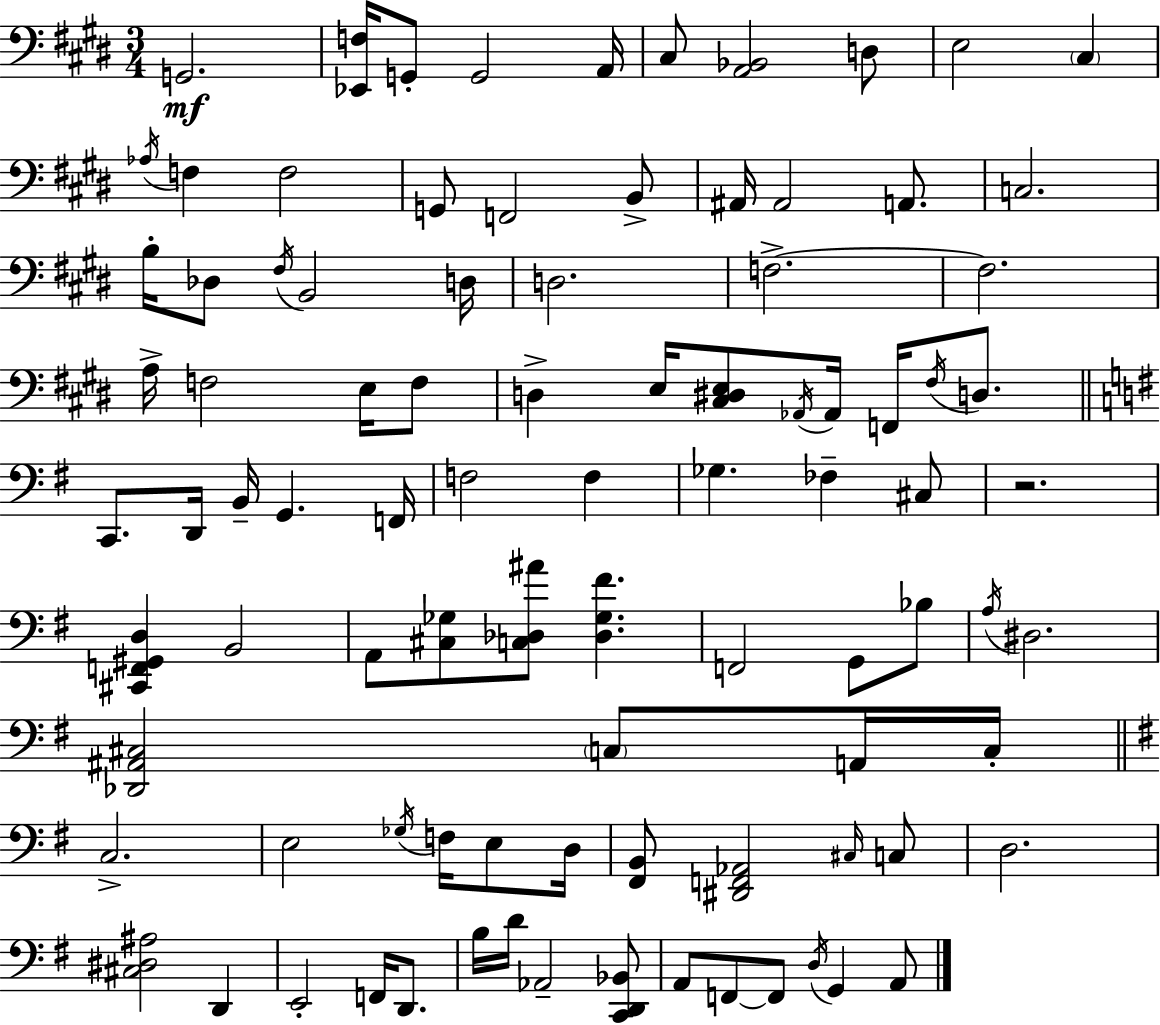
G2/h. [Eb2,F3]/s G2/e G2/h A2/s C#3/e [A2,Bb2]/h D3/e E3/h C#3/q {Ab3/s} F3/q F3/h G2/e F2/h B2/e A#2/s A#2/h A2/e. C3/h. B3/s Db3/e {F#3/s} B2/h D3/s D3/h. F3/h. F3/h. A3/s F3/h E3/s F3/e D3/q E3/s [C#3,D#3,E3]/e {Ab2/s} Ab2/s F2/s {F#3/s} D3/e. C2/e. D2/s B2/s G2/q. F2/s F3/h F3/q Gb3/q. Fb3/q C#3/e R/h. [C#2,F2,G#2,D3]/q B2/h A2/e [C#3,Gb3]/e [C3,Db3,A#4]/e [Db3,Gb3,F#4]/q. F2/h G2/e Bb3/e {A3/s} D#3/h. [Db2,A#2,C#3]/h C3/e A2/s C3/s C3/h. E3/h {Gb3/s} F3/s E3/e D3/s [F#2,B2]/e [D#2,F2,Ab2]/h {C#3/s} C3/e D3/h. [C#3,D#3,A#3]/h D2/q E2/h F2/s D2/e. B3/s D4/s Ab2/h [C2,D2,Bb2]/e A2/e F2/e F2/e {D3/s} G2/q A2/e